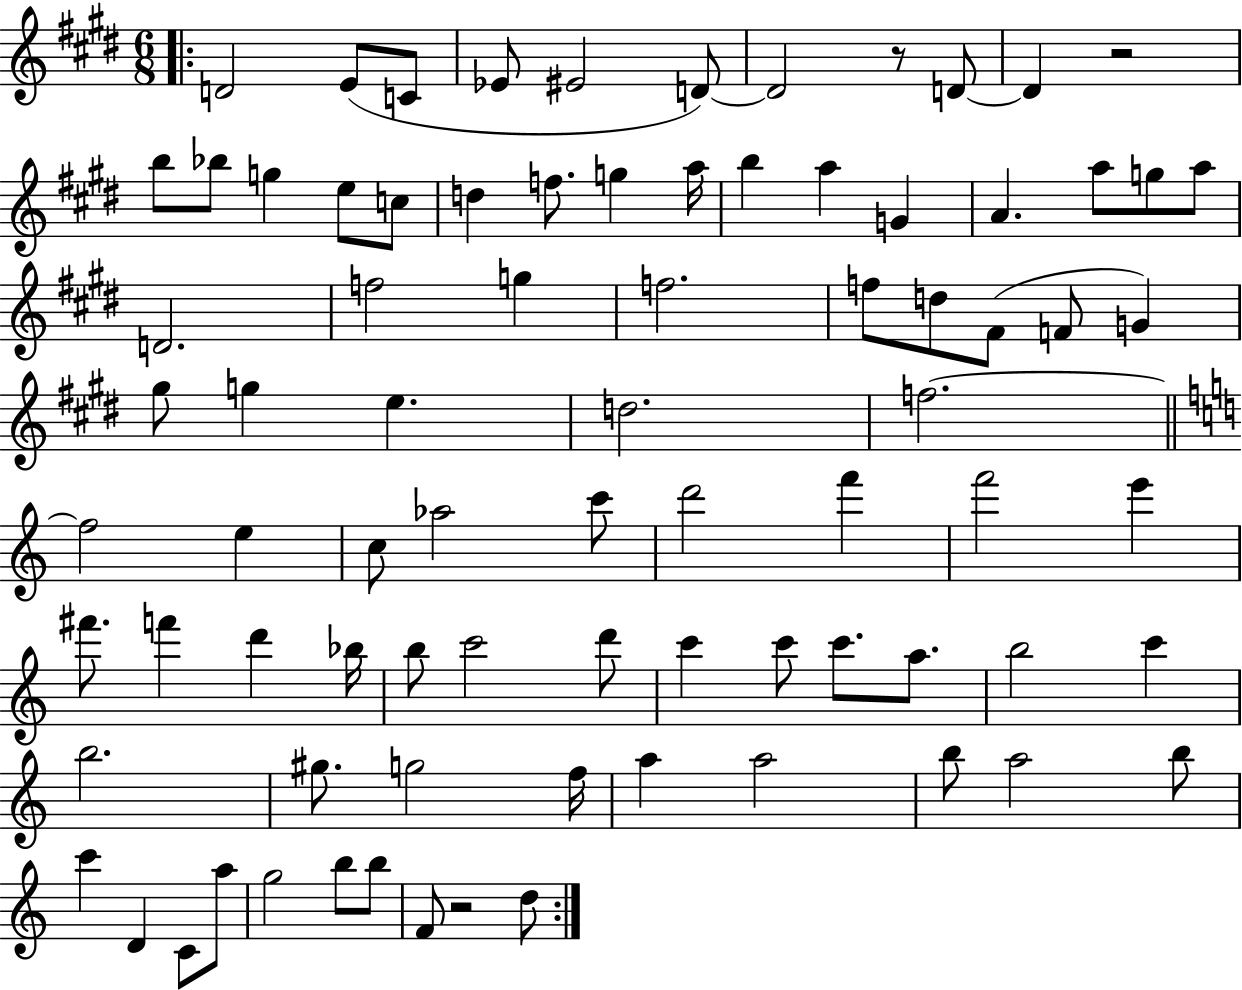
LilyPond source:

{
  \clef treble
  \numericTimeSignature
  \time 6/8
  \key e \major
  \repeat volta 2 { \bar ".|:" d'2 e'8( c'8 | ees'8 eis'2 d'8~) | d'2 r8 d'8~ | d'4 r2 | \break b''8 bes''8 g''4 e''8 c''8 | d''4 f''8. g''4 a''16 | b''4 a''4 g'4 | a'4. a''8 g''8 a''8 | \break d'2. | f''2 g''4 | f''2. | f''8 d''8 fis'8( f'8 g'4) | \break gis''8 g''4 e''4. | d''2. | f''2.~ | \bar "||" \break \key c \major f''2 e''4 | c''8 aes''2 c'''8 | d'''2 f'''4 | f'''2 e'''4 | \break fis'''8. f'''4 d'''4 bes''16 | b''8 c'''2 d'''8 | c'''4 c'''8 c'''8. a''8. | b''2 c'''4 | \break b''2. | gis''8. g''2 f''16 | a''4 a''2 | b''8 a''2 b''8 | \break c'''4 d'4 c'8 a''8 | g''2 b''8 b''8 | f'8 r2 d''8 | }
}